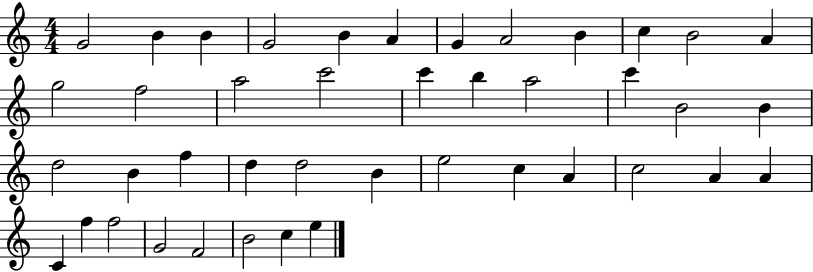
X:1
T:
M:4/4
L:1/8
K:C
G4 B2 B2 | G4 B2 A2 | G2 A4 B2 | c2 B4 A2 |
g4 f4 | a4 c'4 | c'2 b2 a4 | c'2 B4 B2 |
d4 B2 f2 | d2 d4 B2 | e4 c2 A2 | c4 A2 A2 |
C2 f2 f4 | G4 F4 | B4 c2 e2 |]